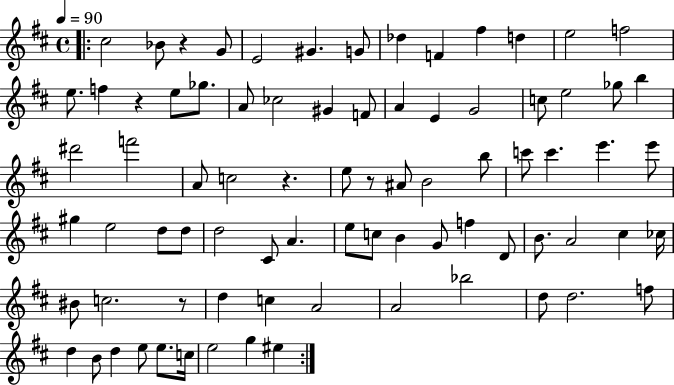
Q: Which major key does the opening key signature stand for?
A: D major